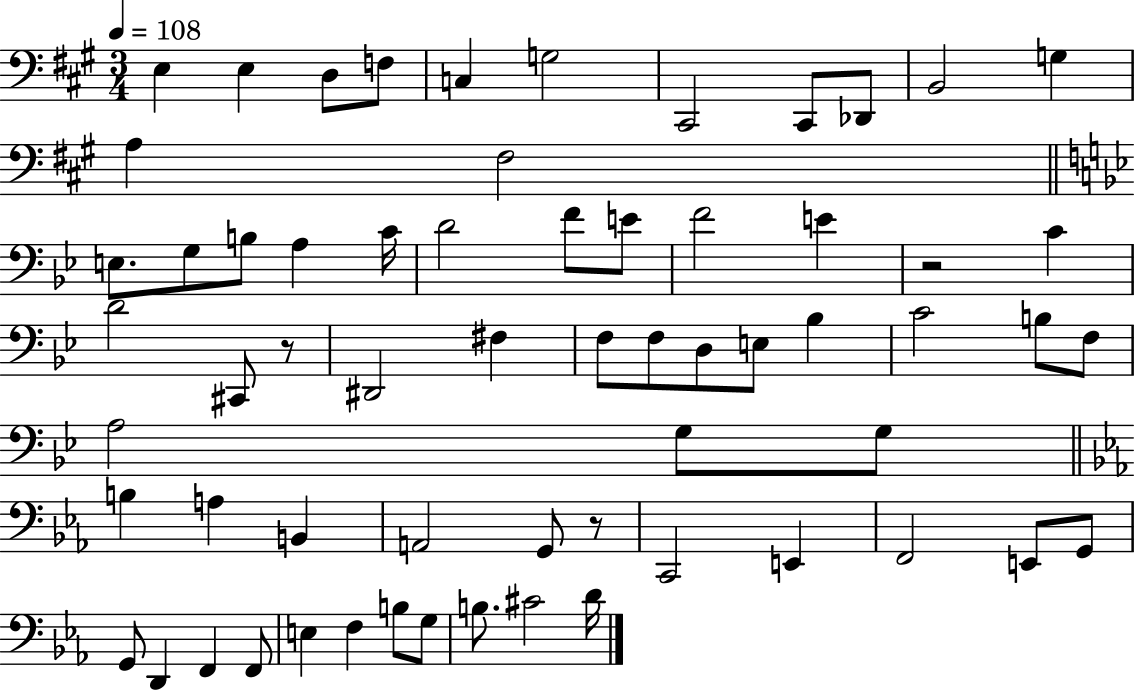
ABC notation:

X:1
T:
M:3/4
L:1/8
Q:1/4=108
K:A clef=bass
E,2 E,2 D, =F, | =C,2 =G,4 | C,,4 C,, _D,, | B,,4 =G,2 |
A,2 F,4 ||
K:Bb clef=bass
=E,3/2 G, =B, A,2 C/2 | D4 F =E | F4 =E2 | z4 C2 |
D4 ^C,, z | ^D,,4 ^F,2 | F, F, D, =E, B,2 | C4 =B, F, |
A,4 G, G, ||
K:Eb clef=bass
=B,2 =A,2 =B,,2 | =A,,4 G,, z | C,,4 =E,,2 | F,,4 =E,, G,, |
G,, D,,2 F,,2 F,, | =E,2 F,2 =B, G, | =B,3/2 ^C4 D/2 |]